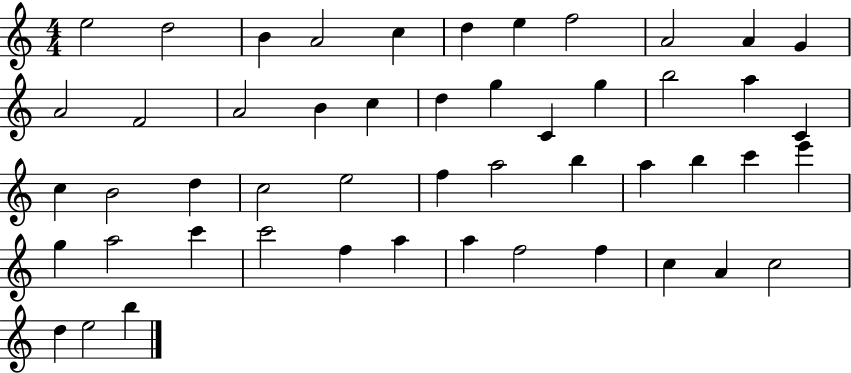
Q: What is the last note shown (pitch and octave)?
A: B5